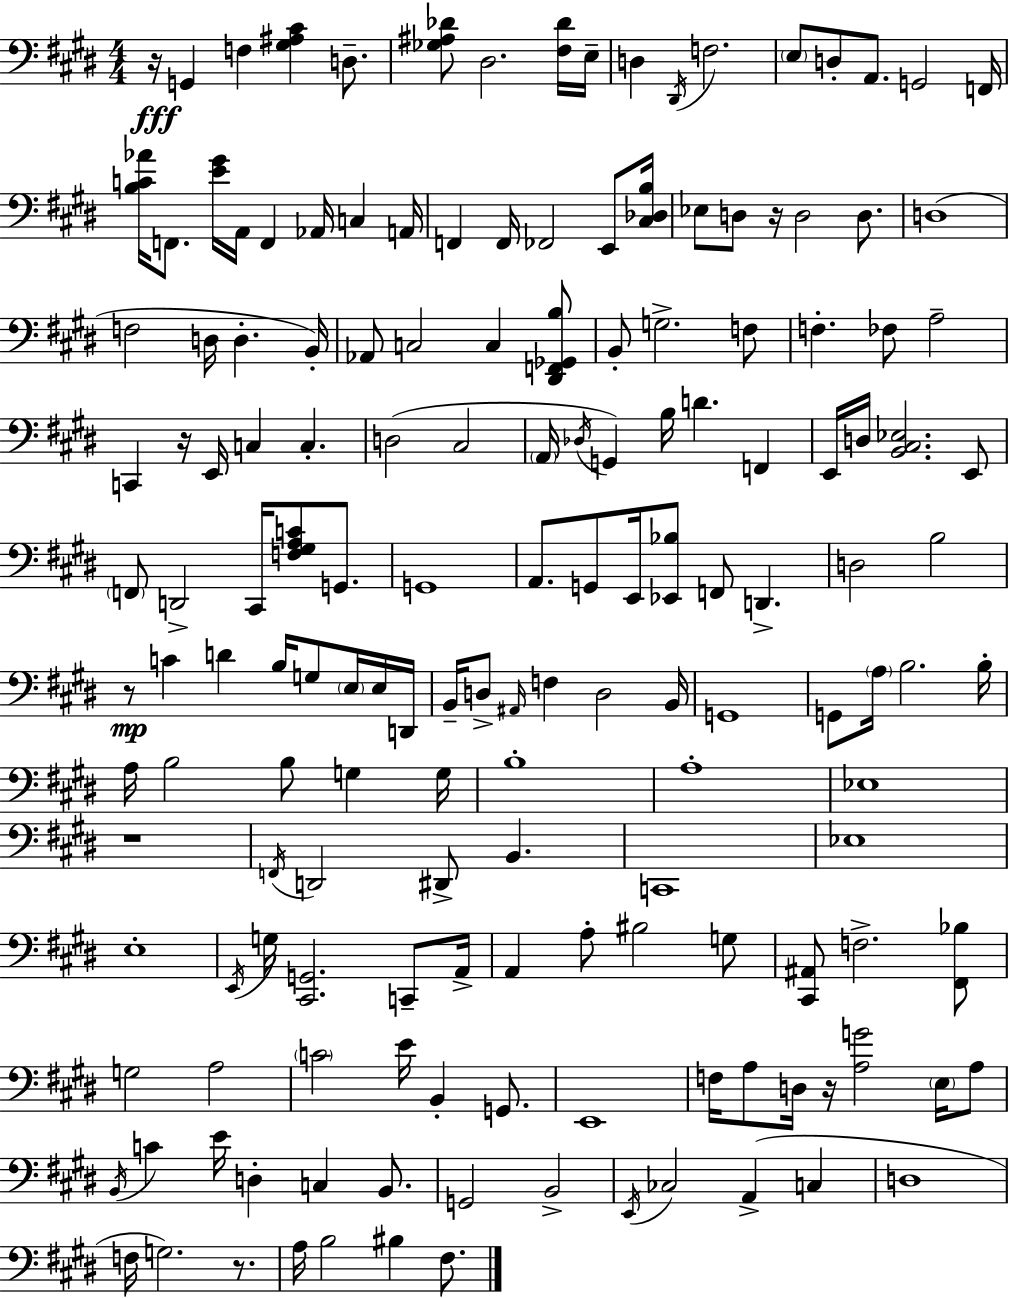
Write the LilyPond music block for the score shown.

{
  \clef bass
  \numericTimeSignature
  \time 4/4
  \key e \major
  r16\fff g,4 f4 <gis ais cis'>4 d8.-- | <ges ais des'>8 dis2. <fis des'>16 e16-- | d4 \acciaccatura { dis,16 } f2. | \parenthesize e8 d8-. a,8. g,2 f,16 | \break <b c' aes'>16 f,8. <e' gis'>16 a,16 f,4 aes,16 c4 a,16 | f,4 f,16 fes,2 e,8 <cis des b>16 | ees8 d8 r16 d2 d8. | d1( | \break f2 d16 d4.-. b,16-.) | aes,8 c2 c4 <dis, f, ges, b>8 | b,8-. g2.-> f8 | f4.-. fes8 a2-- | \break c,4 r16 e,16 c4 c4.-. | d2( cis2 | \parenthesize a,16 \acciaccatura { des16 } g,4) b16 d'4. f,4 | e,16 d16 <b, cis ees>2. e,8 | \break \parenthesize f,8 d,2-> cis,16 <f gis a c'>8 g,8. | g,1 | a,8. g,8 e,16 <ees, bes>8 f,8 d,4.-> | d2 b2 | \break r8\mp c'4 d'4 b16 g8 \parenthesize e16 e16 d,16 | b,16-- d8-> \grace { ais,16 } f4 d2 b,16 | g,1 | g,8 \parenthesize a16 b2. b16-. | \break a16 b2 b8 g4 g16 | b1-. | a1-. | ees1 | \break r1 | \acciaccatura { f,16 } d,2 dis,8-> b,4. | c,1 | ees1 | \break e1-. | \acciaccatura { e,16 } g16 <cis, g,>2. c,8-- a,16-> | a,4 a8-. bis2 g8 | <cis, ais,>8 f2.-> <fis, bes>8 | \break g2 a2 | \parenthesize c'2 e'16 b,4-. g,8. | e,1 | f16 a8 d16 r16 <a g'>2 \parenthesize e16 a8 | \break \acciaccatura { b,16 } c'4 e'16 d4-. c4 b,8. | g,2 b,2-> | \acciaccatura { e,16 } ces2 a,4->( c4 | d1 | \break f16 g2.) r8. | a16 b2 bis4 fis8. | \bar "|."
}